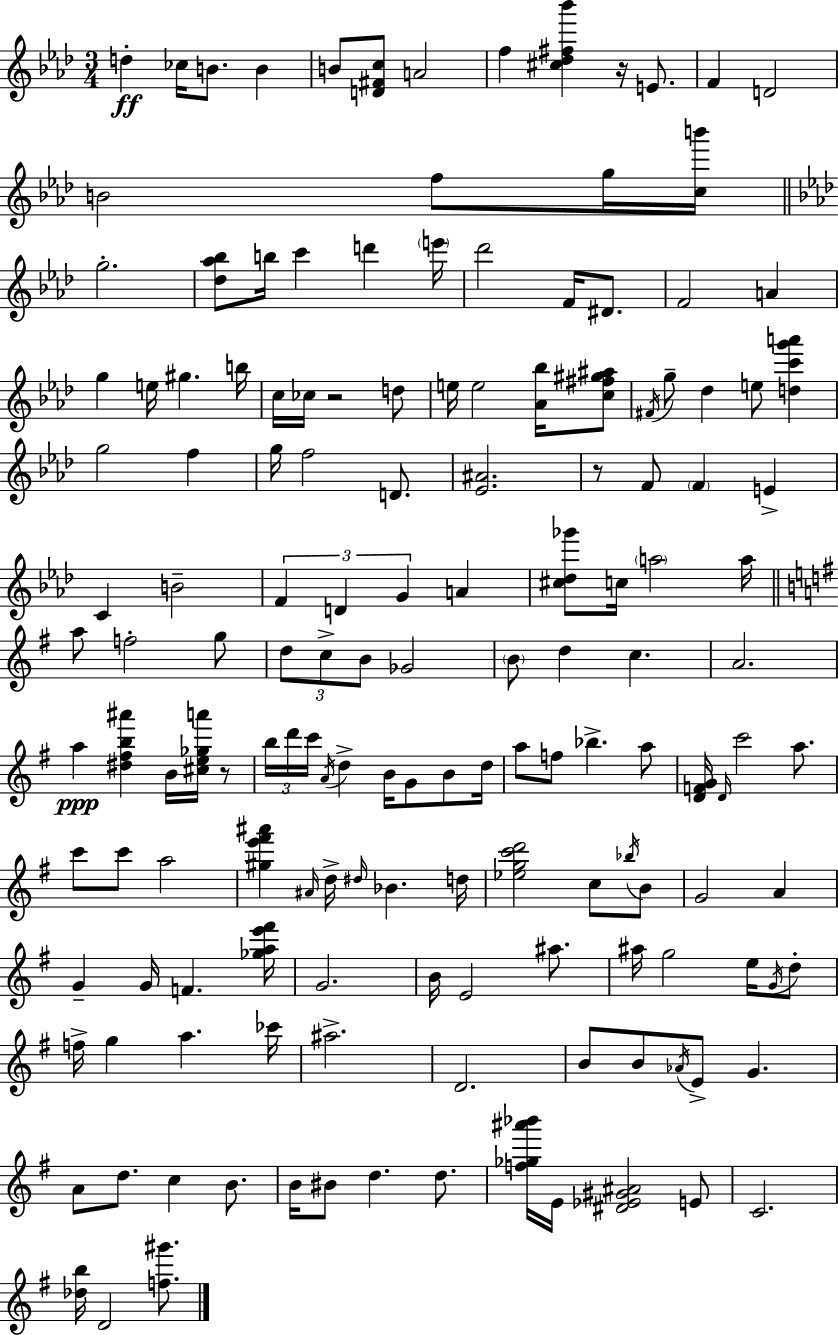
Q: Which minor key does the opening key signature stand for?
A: F minor